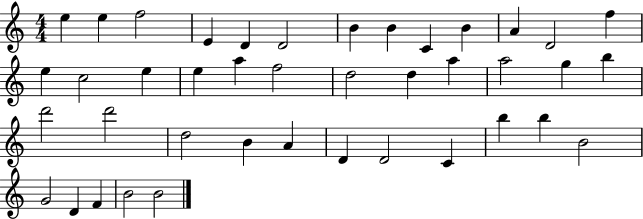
E5/q E5/q F5/h E4/q D4/q D4/h B4/q B4/q C4/q B4/q A4/q D4/h F5/q E5/q C5/h E5/q E5/q A5/q F5/h D5/h D5/q A5/q A5/h G5/q B5/q D6/h D6/h D5/h B4/q A4/q D4/q D4/h C4/q B5/q B5/q B4/h G4/h D4/q F4/q B4/h B4/h